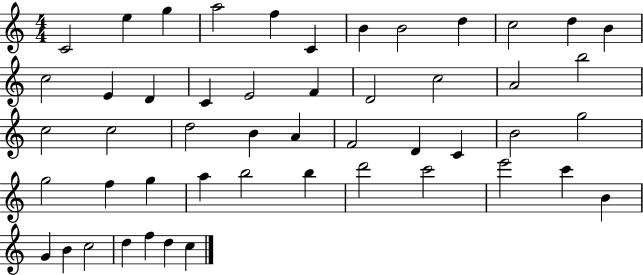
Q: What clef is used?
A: treble